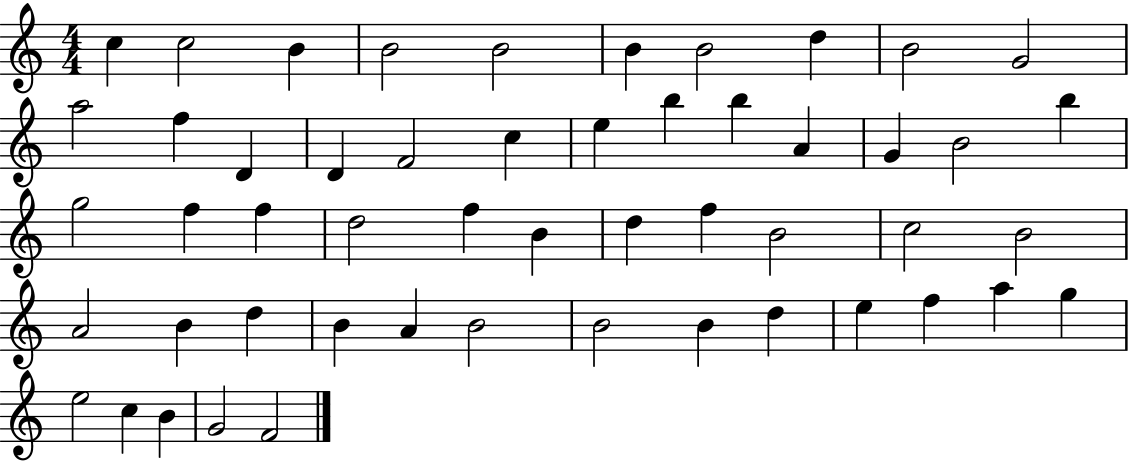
C5/q C5/h B4/q B4/h B4/h B4/q B4/h D5/q B4/h G4/h A5/h F5/q D4/q D4/q F4/h C5/q E5/q B5/q B5/q A4/q G4/q B4/h B5/q G5/h F5/q F5/q D5/h F5/q B4/q D5/q F5/q B4/h C5/h B4/h A4/h B4/q D5/q B4/q A4/q B4/h B4/h B4/q D5/q E5/q F5/q A5/q G5/q E5/h C5/q B4/q G4/h F4/h